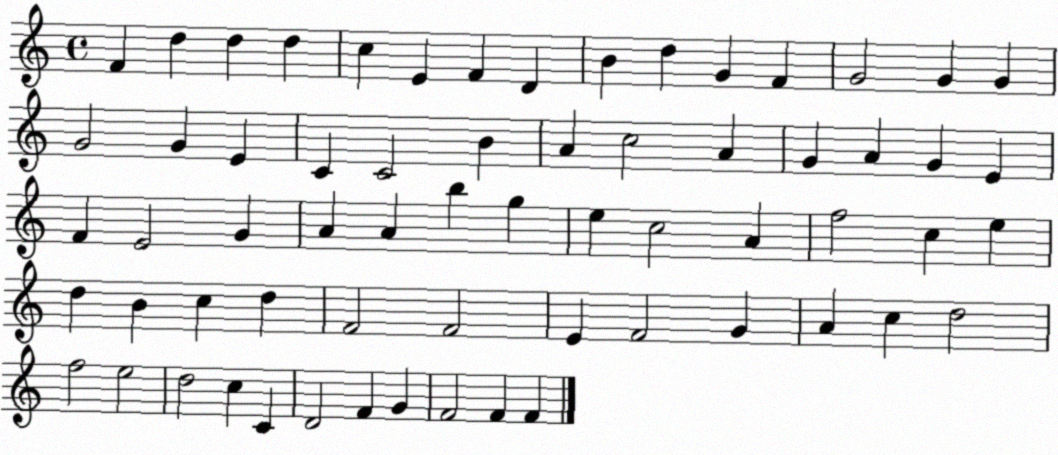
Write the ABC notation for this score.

X:1
T:
M:C
L:1/8
K:C
F2 d2 d2 d2 | c2 E2 F2 D2 | B2 d2 G2 F2 | G4 G2 G2 |
G4 G2 E2 | C2 C4 B2 | A2 c4 A2 | G2 A2 G2 E2 |
F2 E4 G2 | A2 A2 b2 g2 | e2 c4 A2 | f4 c2 e2 |
d2 B2 c2 d2 | F4 F4 | E2 F4 G2 | A2 c2 d4 |
f4 e4 | d4 c2 C2 | D4 F2 G2 | F4 F2 F2 |]